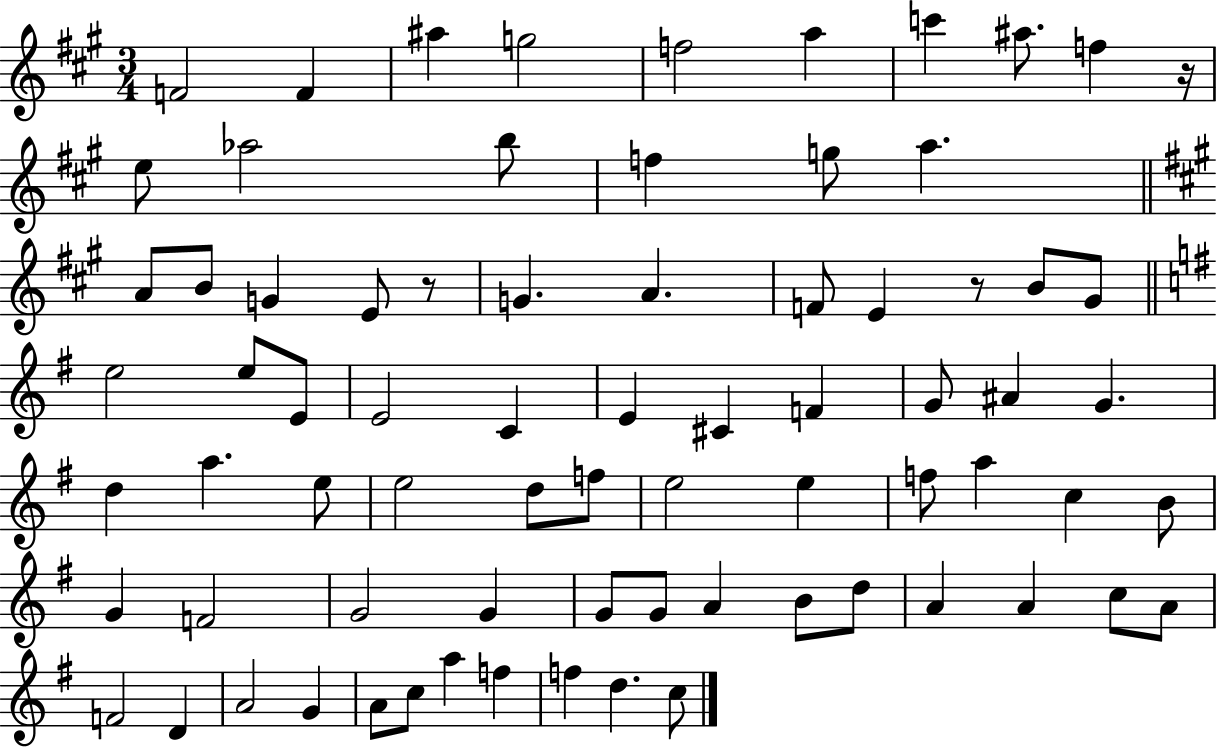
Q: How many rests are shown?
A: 3